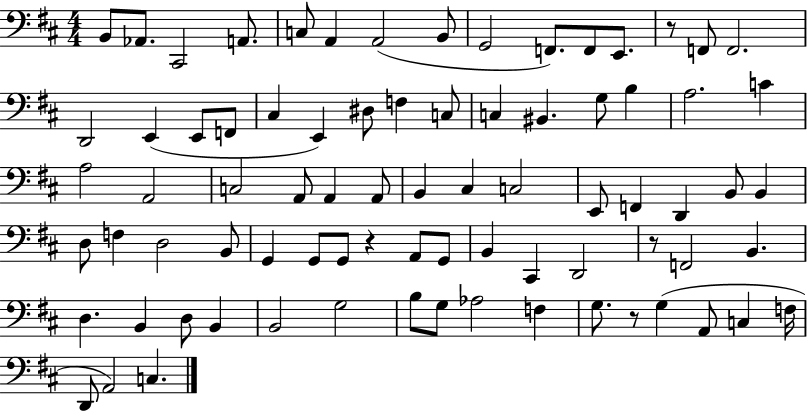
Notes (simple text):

B2/e Ab2/e. C#2/h A2/e. C3/e A2/q A2/h B2/e G2/h F2/e. F2/e E2/e. R/e F2/e F2/h. D2/h E2/q E2/e F2/e C#3/q E2/q D#3/e F3/q C3/e C3/q B#2/q. G3/e B3/q A3/h. C4/q A3/h A2/h C3/h A2/e A2/q A2/e B2/q C#3/q C3/h E2/e F2/q D2/q B2/e B2/q D3/e F3/q D3/h B2/e G2/q G2/e G2/e R/q A2/e G2/e B2/q C#2/q D2/h R/e F2/h B2/q. D3/q. B2/q D3/e B2/q B2/h G3/h B3/e G3/e Ab3/h F3/q G3/e. R/e G3/q A2/e C3/q F3/s D2/e A2/h C3/q.